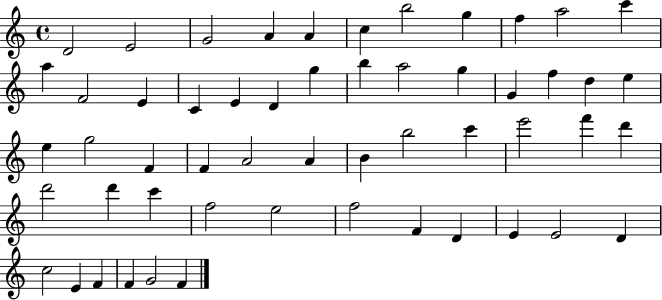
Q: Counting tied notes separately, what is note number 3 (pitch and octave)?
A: G4